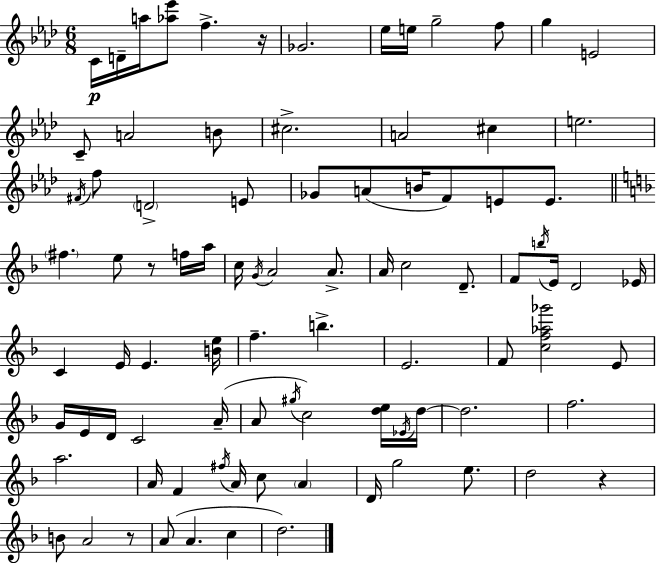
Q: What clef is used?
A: treble